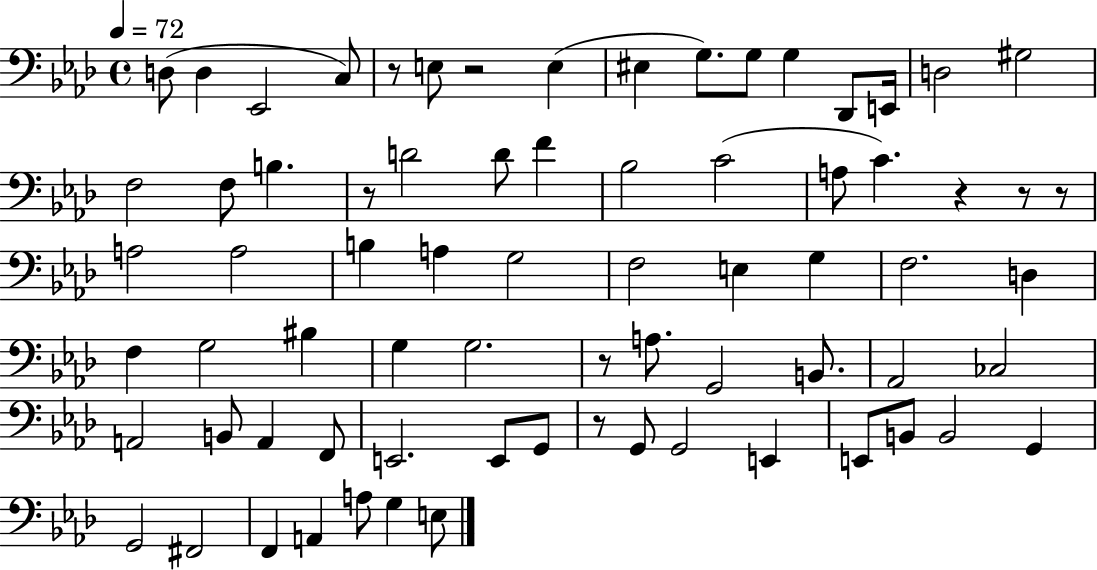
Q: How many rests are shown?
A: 8